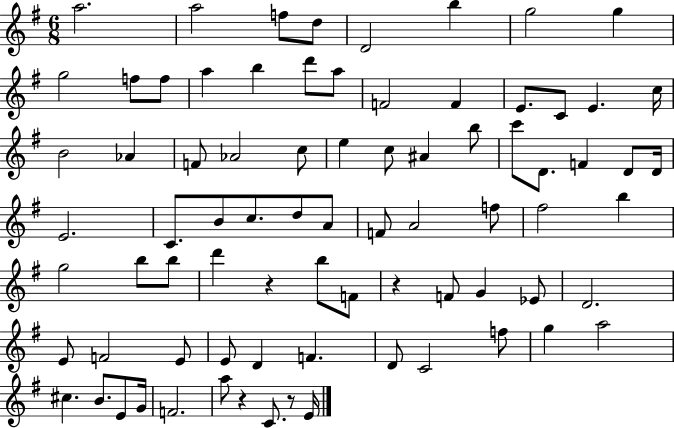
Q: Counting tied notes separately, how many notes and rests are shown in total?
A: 79